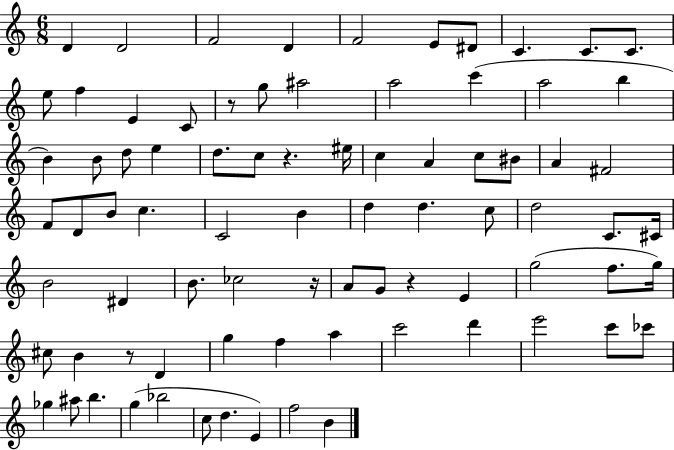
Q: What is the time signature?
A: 6/8